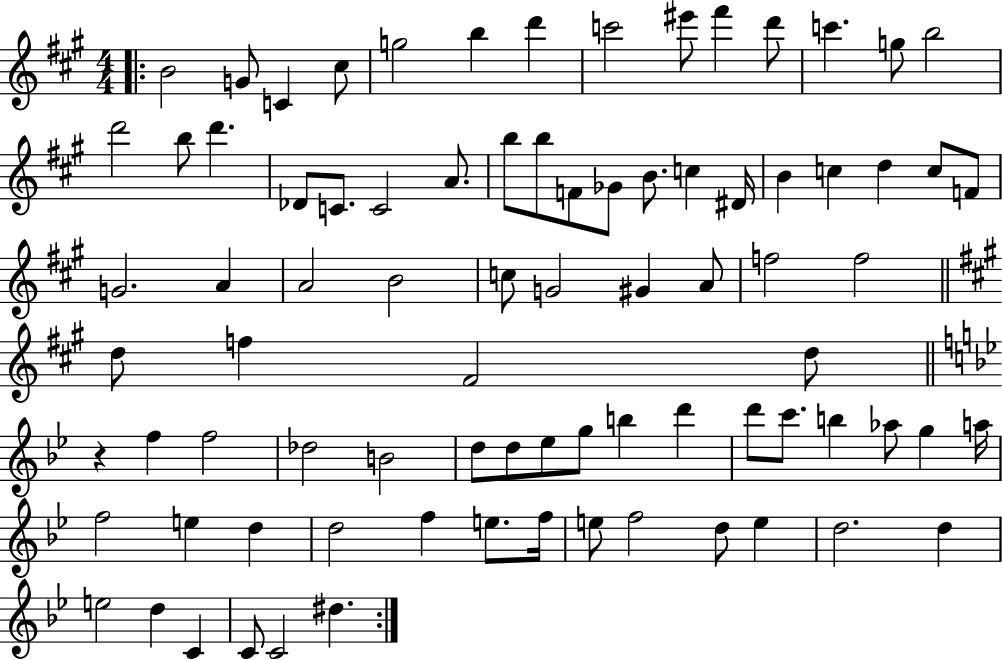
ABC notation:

X:1
T:
M:4/4
L:1/8
K:A
|: B4 =G =C2 ^c | =g4 b2 d'2 | =c'4 ^e' f'2 d' | =c'3 =g b4 |
d'4 b d'3 | _D =C3/2 =C4 A3/2 | b b =F _G B3/2 =c2 ^D/2 | B2 =c2 d2 =c =F |
=G6 A2 | A4 B4 | =c =G4 ^G2 A | =f4 =f4 ||
K:A
d =f2 ^F4 d ||
K:Bb
z2 f2 f4 | _d4 =B4 | d d e g =b2 d'2 | d' c'3/2 =b2 _a g2 =a/2 |
f4 =e2 d2 | d4 f2 =e3/2 f/2 | =e f4 d =e2 | d6 d2 |
=e4 d2 C2 | C C4 ^d3 :|